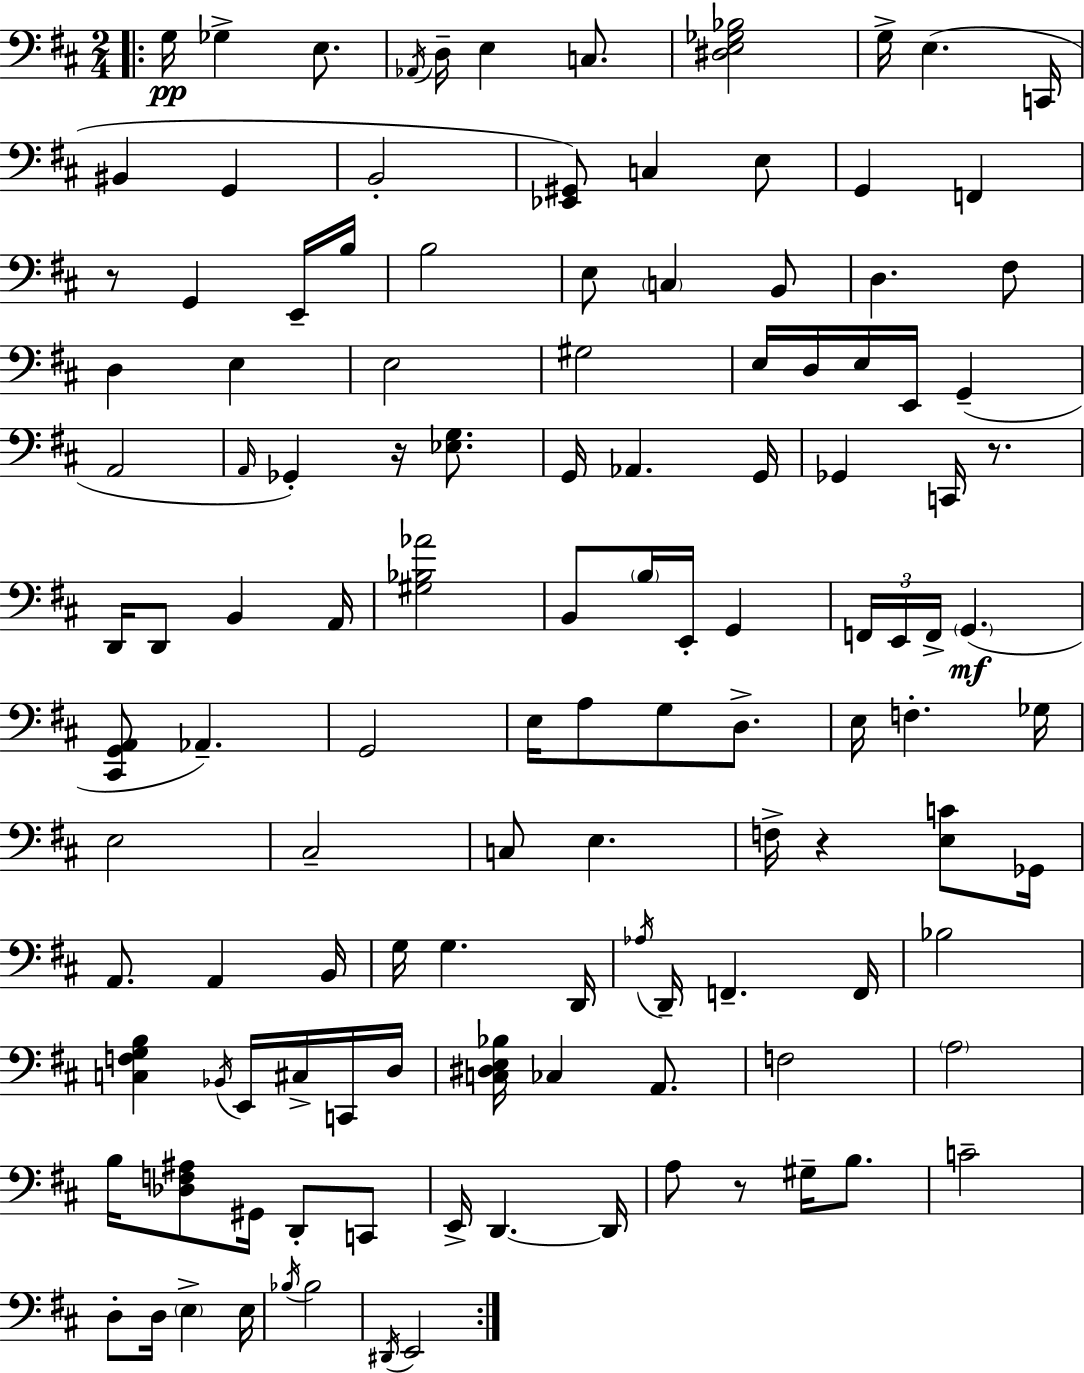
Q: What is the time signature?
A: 2/4